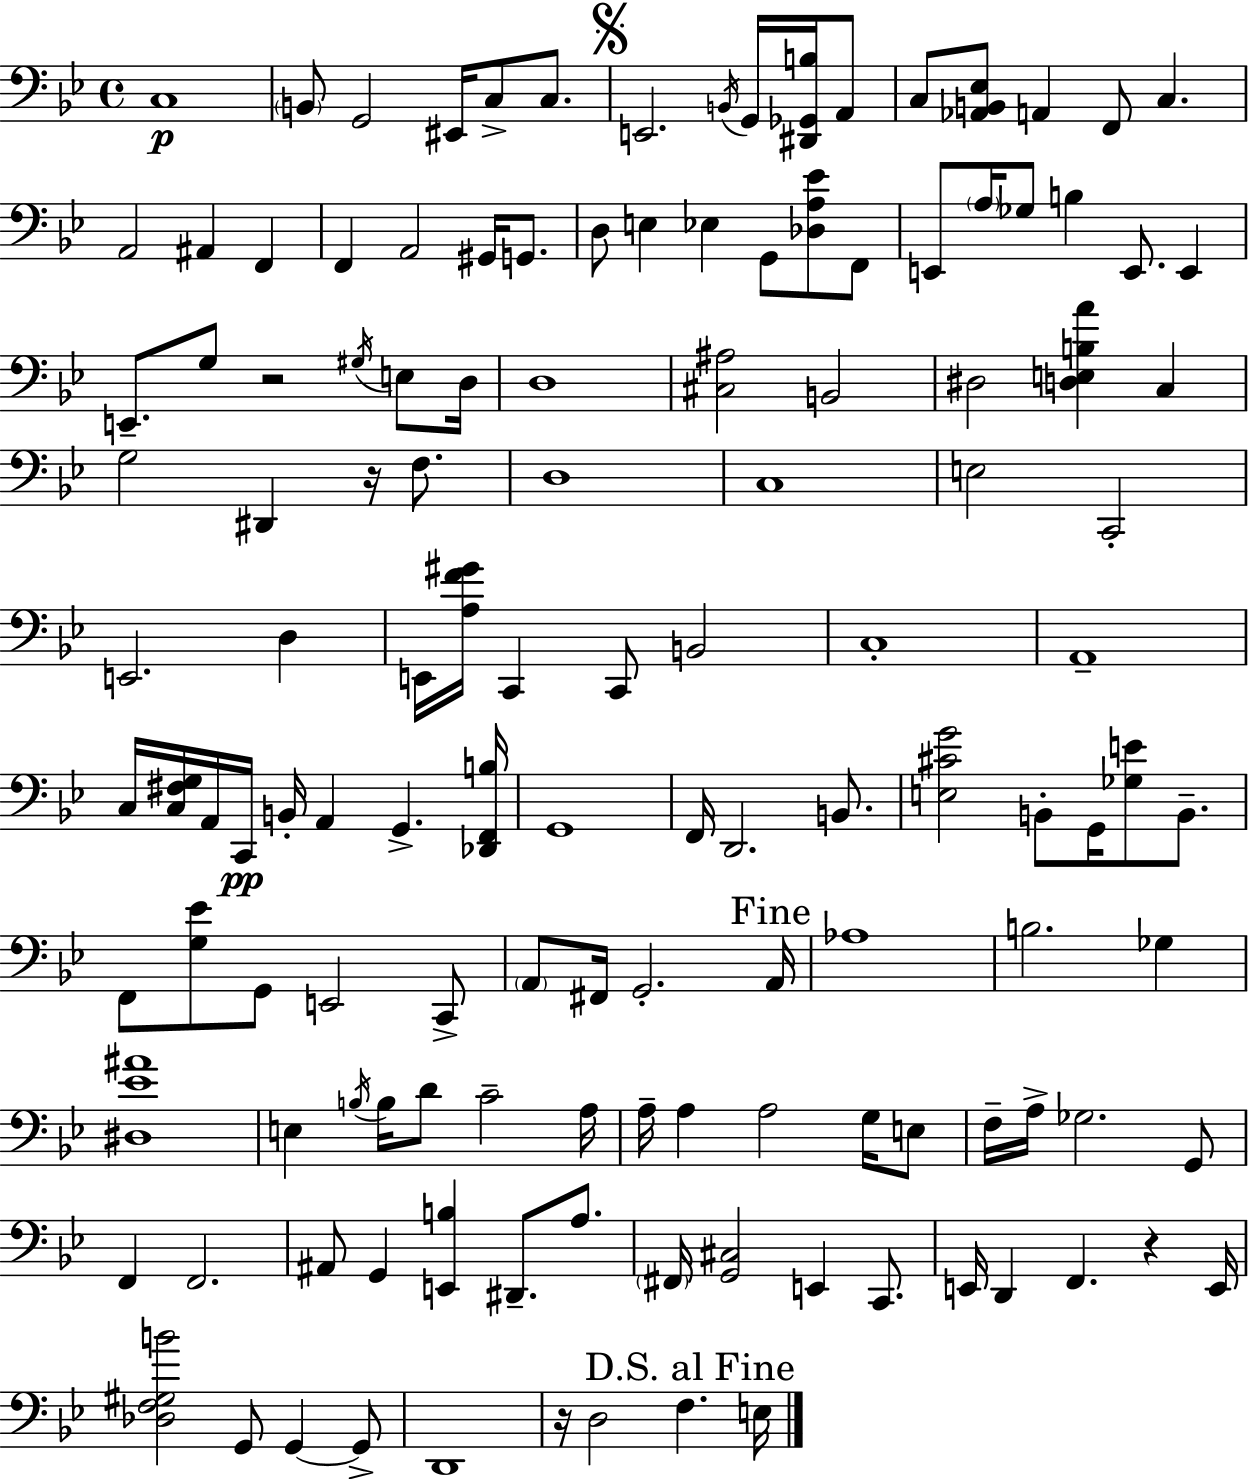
C3/w B2/e G2/h E#2/s C3/e C3/e. E2/h. {B2/s} G2/s [D#2,Gb2,B3]/s A2/e C3/e [Ab2,B2,Eb3]/e A2/q F2/e C3/q. A2/h A#2/q F2/q F2/q A2/h G#2/s G2/e. D3/e E3/q Eb3/q G2/e [Db3,A3,Eb4]/e F2/e E2/e A3/s Gb3/e B3/q E2/e. E2/q E2/e. G3/e R/h {G#3/s} E3/e D3/s D3/w [C#3,A#3]/h B2/h D#3/h [D3,E3,B3,A4]/q C3/q G3/h D#2/q R/s F3/e. D3/w C3/w E3/h C2/h E2/h. D3/q E2/s [A3,F4,G#4]/s C2/q C2/e B2/h C3/w A2/w C3/s [C3,F#3,G3]/s A2/s C2/s B2/s A2/q G2/q. [Db2,F2,B3]/s G2/w F2/s D2/h. B2/e. [E3,C#4,G4]/h B2/e G2/s [Gb3,E4]/e B2/e. F2/e [G3,Eb4]/e G2/e E2/h C2/e A2/e F#2/s G2/h. A2/s Ab3/w B3/h. Gb3/q [D#3,Eb4,A#4]/w E3/q {B3/s} B3/s D4/e C4/h A3/s A3/s A3/q A3/h G3/s E3/e F3/s A3/s Gb3/h. G2/e F2/q F2/h. A#2/e G2/q [E2,B3]/q D#2/e. A3/e. F#2/s [G2,C#3]/h E2/q C2/e. E2/s D2/q F2/q. R/q E2/s [Db3,F3,G#3,B4]/h G2/e G2/q G2/e D2/w R/s D3/h F3/q. E3/s